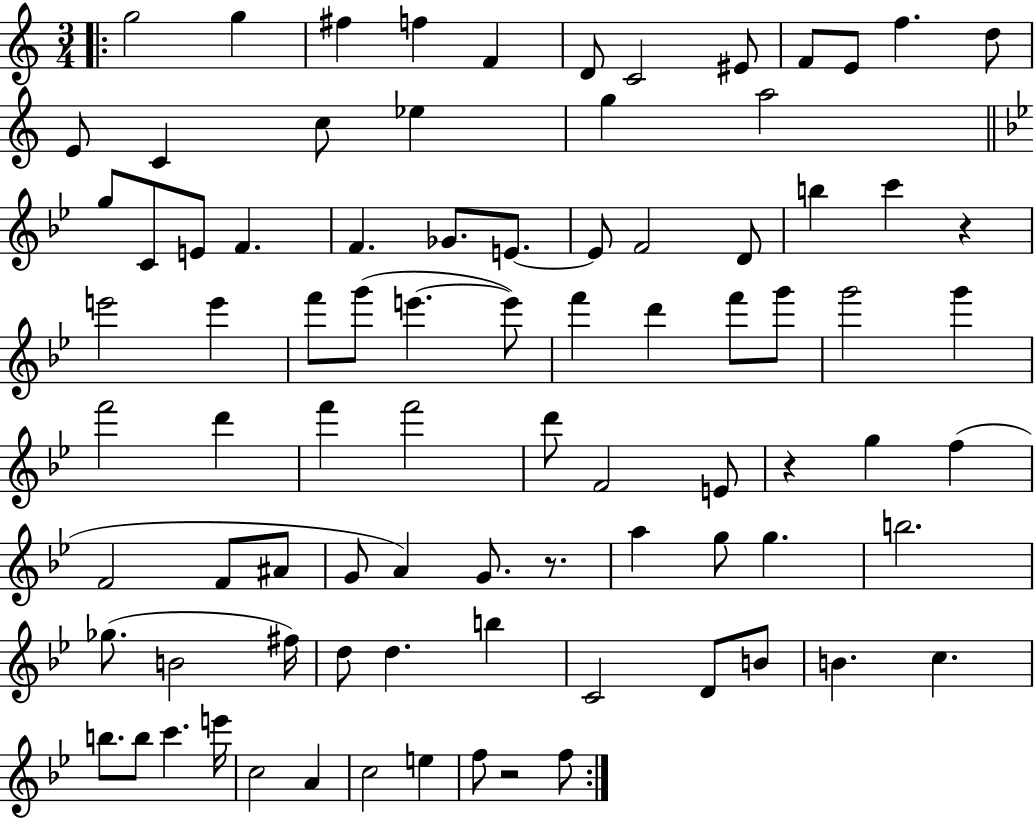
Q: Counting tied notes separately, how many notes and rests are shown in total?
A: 86